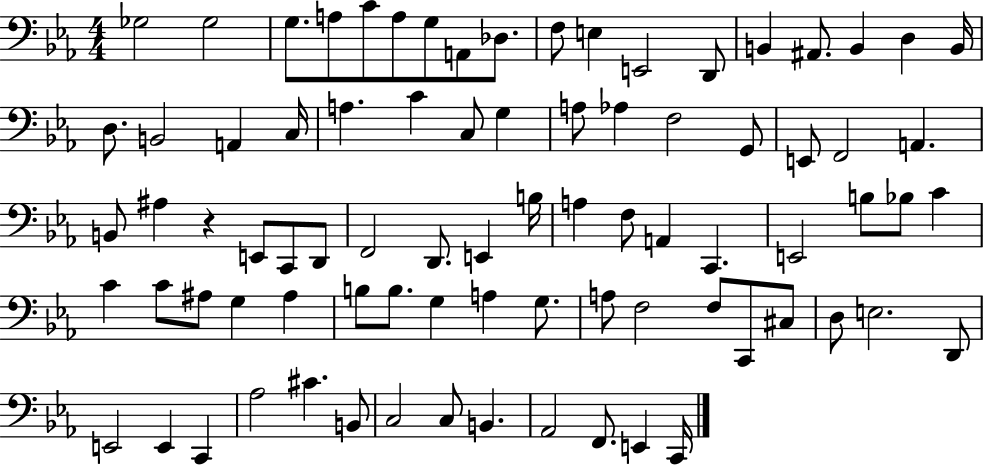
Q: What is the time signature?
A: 4/4